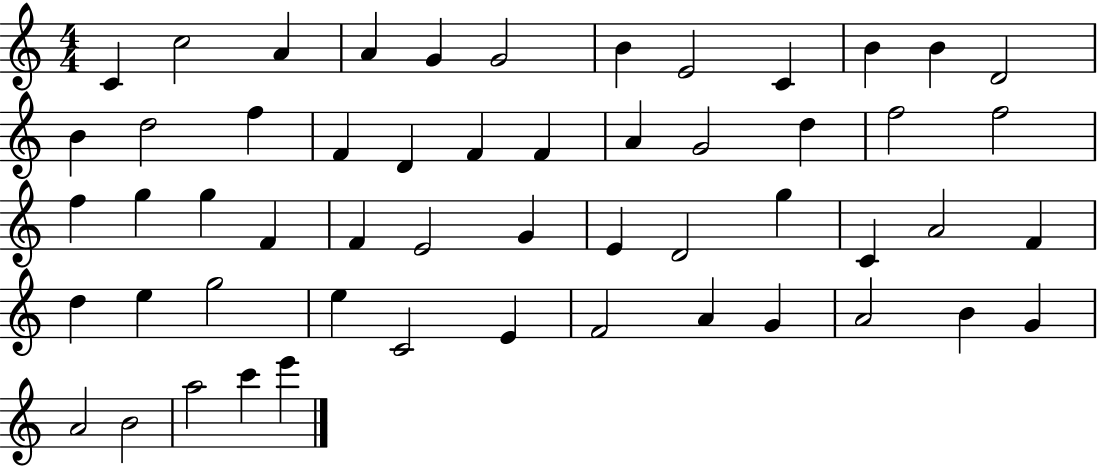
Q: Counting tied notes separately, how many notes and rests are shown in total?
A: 54